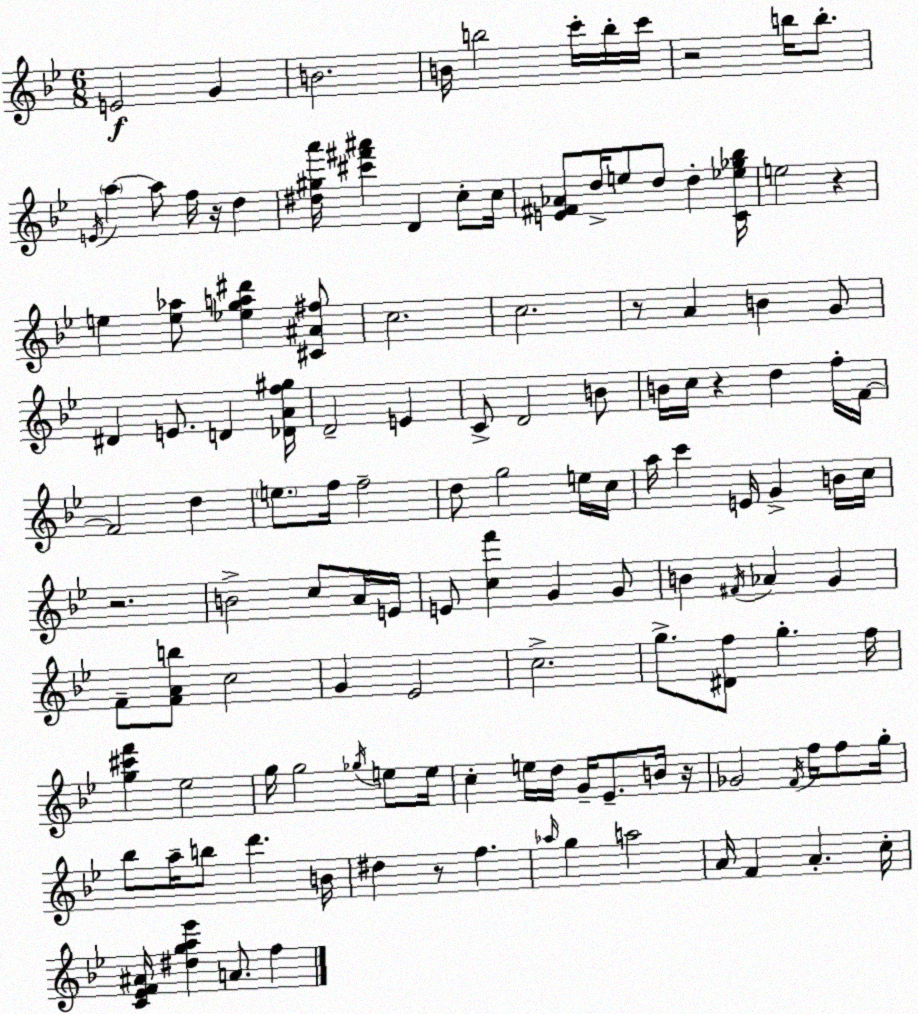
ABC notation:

X:1
T:
M:6/8
L:1/8
K:Gm
!f!=E4 G2 | =B6 | =B/2 =b4 .c'/2 .=b/2 c'/2 | z4 =b/2 .=b3/2 |
{/=E/2} a2- a f/2 z/2 d2 | [^d^ga']/2 [^c'^f'^a']2 =D2 .=c =c/2 | [=E^F_A] !accent!d/2 =e d .d2 [C_e_gb]/2 | =e4 z2 |
=e2 [=e_a] [_eg=a^d']2 [^C^A^f] | c6 | c6 | z A2 =B2 G |
^D2 =E3/2 =D2 [_DAf^g]/2 | !tenuto!D4 =E2 | !accent!C D4 =B | =B/2 c/2 z2 d2 .f/2 F/2- |
F4 d2 | =e3/2 f/2 !tenuto!f4 | d g4 =e/2 c/2 | a/2 c'2 =E/2 !accent!G2 =B/2 c/2 |
z6 | !accent!=B4 c A/2 =E/2 | =E [cf']2 G2 G | =B2 {/^F/2} _A2 G2 |
!tenuto!F [FA=b] c4 | G2 E4 | !accent!c6 | !accent!g3/2 [^Df] .g3 f/2 |
[g^c'f']2 e4 | g/2 g4 {/_g/2} =e =e/2 | .c2 =e/2 d/2 !tenuto!G/2 !tenuto!_E3/2 =B/2 z/2 | _G4 {/F/2} f/2 f .=g/2 |
b !tenuto!a/2 =b d'3 =B/2 | ^d2 z f3 | {_a/2} g2 =a4 | A/2 F2 .A3 .c/2 |
[CEF^A]/2 [^dg=ae']2 =A3/2 f2 |]